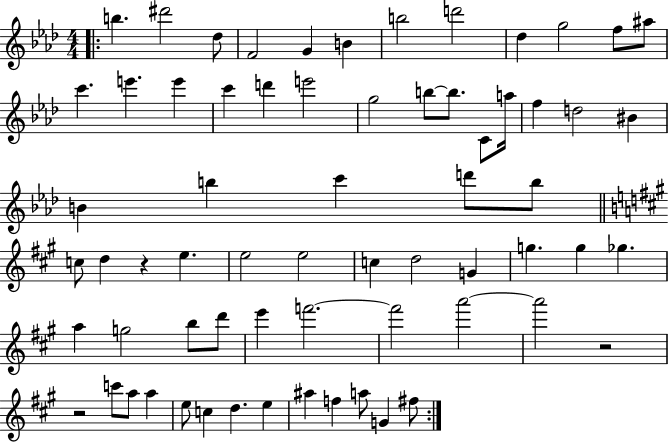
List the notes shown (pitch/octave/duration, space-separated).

B5/q. D#6/h Db5/e F4/h G4/q B4/q B5/h D6/h Db5/q G5/h F5/e A#5/e C6/q. E6/q. E6/q C6/q D6/q E6/h G5/h B5/e B5/e. C4/e A5/s F5/q D5/h B#4/q B4/q B5/q C6/q D6/e B5/e C5/e D5/q R/q E5/q. E5/h E5/h C5/q D5/h G4/q G5/q. G5/q Gb5/q. A5/q G5/h B5/e D6/e E6/q F6/h. F6/h A6/h A6/h R/h R/h C6/e A5/e A5/q E5/e C5/q D5/q. E5/q A#5/q F5/q A5/e G4/q F#5/e